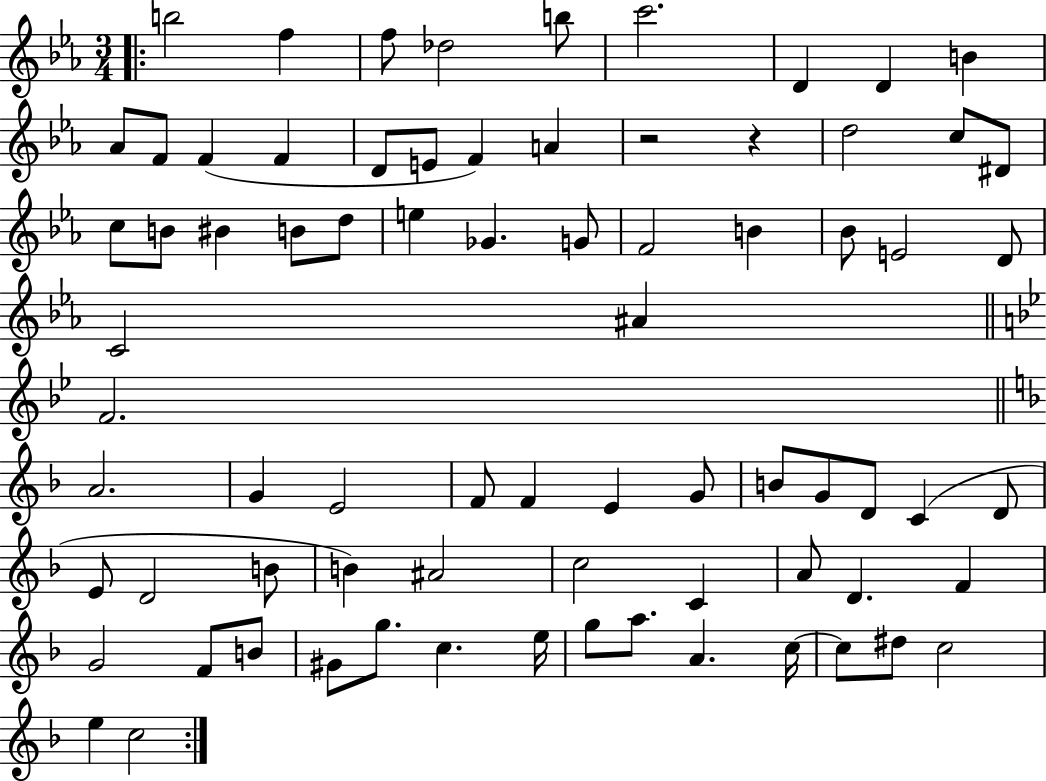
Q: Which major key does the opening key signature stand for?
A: Eb major